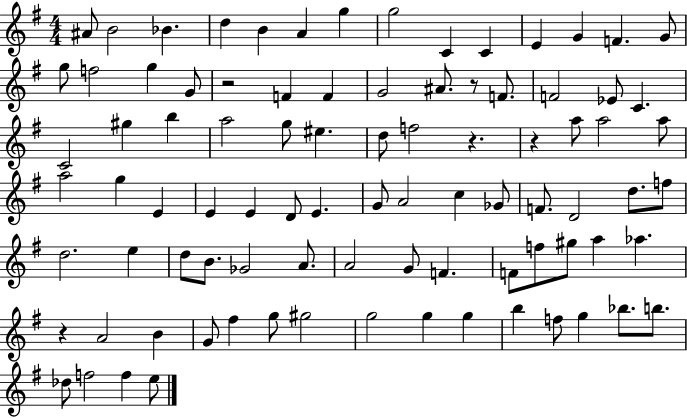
{
  \clef treble
  \numericTimeSignature
  \time 4/4
  \key g \major
  ais'8 b'2 bes'4. | d''4 b'4 a'4 g''4 | g''2 c'4 c'4 | e'4 g'4 f'4. g'8 | \break g''8 f''2 g''4 g'8 | r2 f'4 f'4 | g'2 ais'8. r8 f'8. | f'2 ees'8 c'4. | \break c'2 gis''4 b''4 | a''2 g''8 eis''4. | d''8 f''2 r4. | r4 a''8 a''2 a''8 | \break a''2 g''4 e'4 | e'4 e'4 d'8 e'4. | g'8 a'2 c''4 ges'8 | f'8. d'2 d''8. f''8 | \break d''2. e''4 | d''8 b'8. ges'2 a'8. | a'2 g'8 f'4. | f'8 f''8 gis''8 a''4 aes''4. | \break r4 a'2 b'4 | g'8 fis''4 g''8 gis''2 | g''2 g''4 g''4 | b''4 f''8 g''4 bes''8. b''8. | \break des''8 f''2 f''4 e''8 | \bar "|."
}